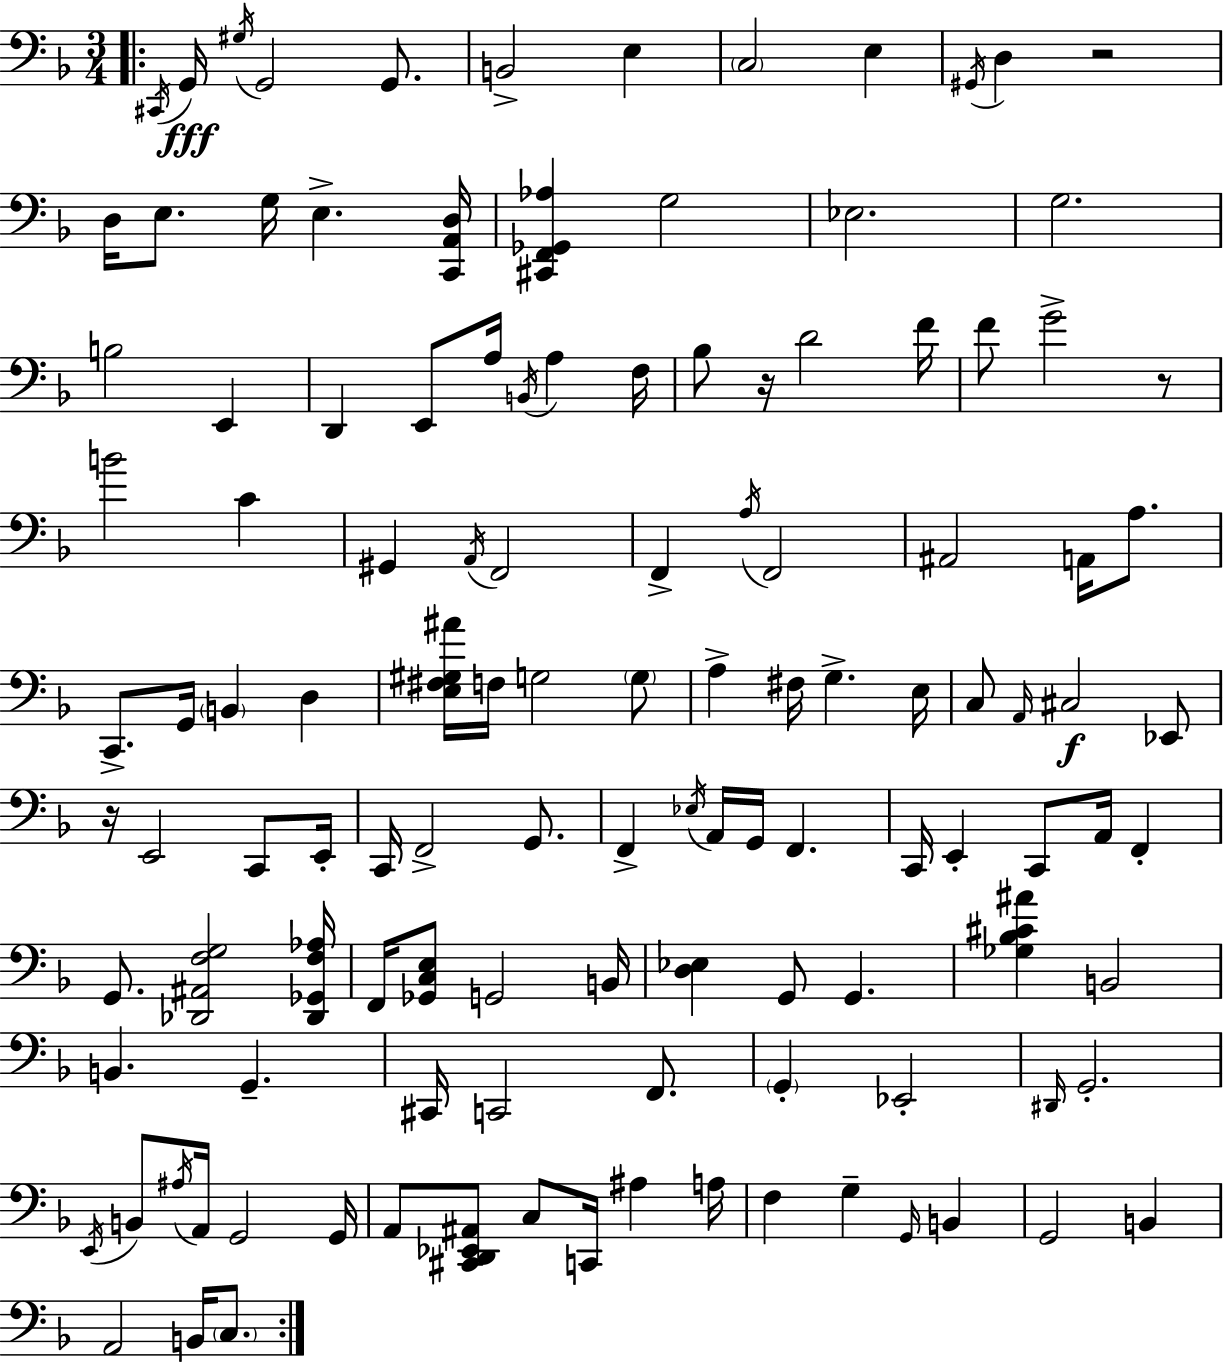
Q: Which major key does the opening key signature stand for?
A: F major